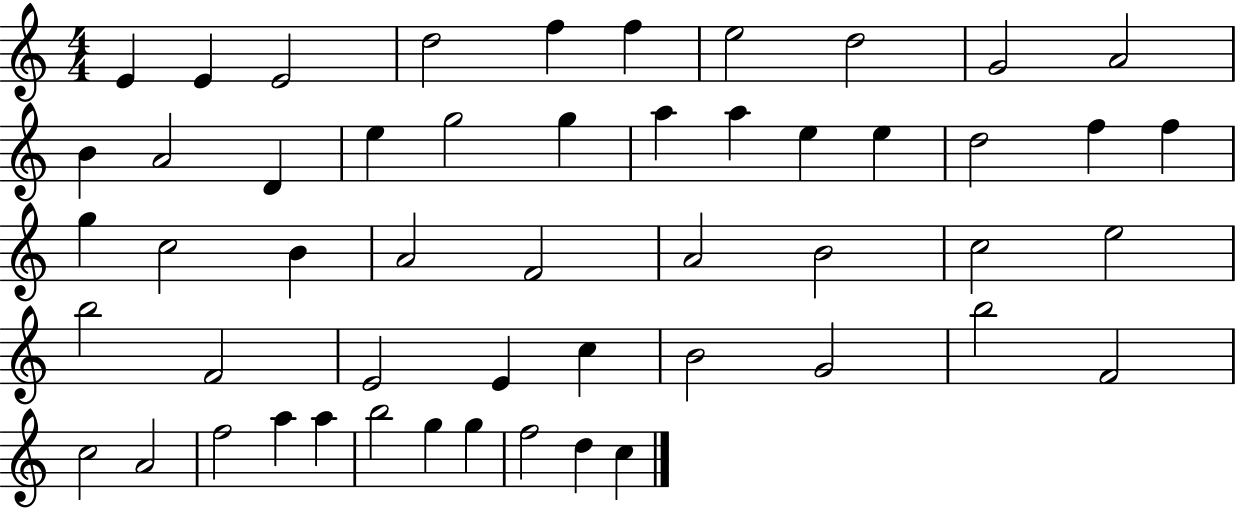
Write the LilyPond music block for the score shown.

{
  \clef treble
  \numericTimeSignature
  \time 4/4
  \key c \major
  e'4 e'4 e'2 | d''2 f''4 f''4 | e''2 d''2 | g'2 a'2 | \break b'4 a'2 d'4 | e''4 g''2 g''4 | a''4 a''4 e''4 e''4 | d''2 f''4 f''4 | \break g''4 c''2 b'4 | a'2 f'2 | a'2 b'2 | c''2 e''2 | \break b''2 f'2 | e'2 e'4 c''4 | b'2 g'2 | b''2 f'2 | \break c''2 a'2 | f''2 a''4 a''4 | b''2 g''4 g''4 | f''2 d''4 c''4 | \break \bar "|."
}